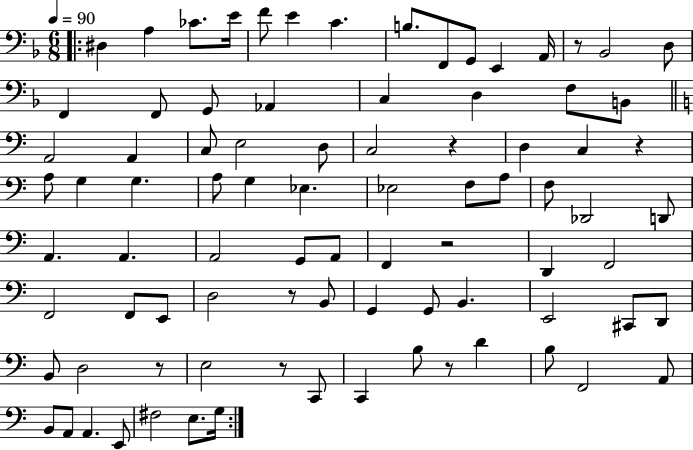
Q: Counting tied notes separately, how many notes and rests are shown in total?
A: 86